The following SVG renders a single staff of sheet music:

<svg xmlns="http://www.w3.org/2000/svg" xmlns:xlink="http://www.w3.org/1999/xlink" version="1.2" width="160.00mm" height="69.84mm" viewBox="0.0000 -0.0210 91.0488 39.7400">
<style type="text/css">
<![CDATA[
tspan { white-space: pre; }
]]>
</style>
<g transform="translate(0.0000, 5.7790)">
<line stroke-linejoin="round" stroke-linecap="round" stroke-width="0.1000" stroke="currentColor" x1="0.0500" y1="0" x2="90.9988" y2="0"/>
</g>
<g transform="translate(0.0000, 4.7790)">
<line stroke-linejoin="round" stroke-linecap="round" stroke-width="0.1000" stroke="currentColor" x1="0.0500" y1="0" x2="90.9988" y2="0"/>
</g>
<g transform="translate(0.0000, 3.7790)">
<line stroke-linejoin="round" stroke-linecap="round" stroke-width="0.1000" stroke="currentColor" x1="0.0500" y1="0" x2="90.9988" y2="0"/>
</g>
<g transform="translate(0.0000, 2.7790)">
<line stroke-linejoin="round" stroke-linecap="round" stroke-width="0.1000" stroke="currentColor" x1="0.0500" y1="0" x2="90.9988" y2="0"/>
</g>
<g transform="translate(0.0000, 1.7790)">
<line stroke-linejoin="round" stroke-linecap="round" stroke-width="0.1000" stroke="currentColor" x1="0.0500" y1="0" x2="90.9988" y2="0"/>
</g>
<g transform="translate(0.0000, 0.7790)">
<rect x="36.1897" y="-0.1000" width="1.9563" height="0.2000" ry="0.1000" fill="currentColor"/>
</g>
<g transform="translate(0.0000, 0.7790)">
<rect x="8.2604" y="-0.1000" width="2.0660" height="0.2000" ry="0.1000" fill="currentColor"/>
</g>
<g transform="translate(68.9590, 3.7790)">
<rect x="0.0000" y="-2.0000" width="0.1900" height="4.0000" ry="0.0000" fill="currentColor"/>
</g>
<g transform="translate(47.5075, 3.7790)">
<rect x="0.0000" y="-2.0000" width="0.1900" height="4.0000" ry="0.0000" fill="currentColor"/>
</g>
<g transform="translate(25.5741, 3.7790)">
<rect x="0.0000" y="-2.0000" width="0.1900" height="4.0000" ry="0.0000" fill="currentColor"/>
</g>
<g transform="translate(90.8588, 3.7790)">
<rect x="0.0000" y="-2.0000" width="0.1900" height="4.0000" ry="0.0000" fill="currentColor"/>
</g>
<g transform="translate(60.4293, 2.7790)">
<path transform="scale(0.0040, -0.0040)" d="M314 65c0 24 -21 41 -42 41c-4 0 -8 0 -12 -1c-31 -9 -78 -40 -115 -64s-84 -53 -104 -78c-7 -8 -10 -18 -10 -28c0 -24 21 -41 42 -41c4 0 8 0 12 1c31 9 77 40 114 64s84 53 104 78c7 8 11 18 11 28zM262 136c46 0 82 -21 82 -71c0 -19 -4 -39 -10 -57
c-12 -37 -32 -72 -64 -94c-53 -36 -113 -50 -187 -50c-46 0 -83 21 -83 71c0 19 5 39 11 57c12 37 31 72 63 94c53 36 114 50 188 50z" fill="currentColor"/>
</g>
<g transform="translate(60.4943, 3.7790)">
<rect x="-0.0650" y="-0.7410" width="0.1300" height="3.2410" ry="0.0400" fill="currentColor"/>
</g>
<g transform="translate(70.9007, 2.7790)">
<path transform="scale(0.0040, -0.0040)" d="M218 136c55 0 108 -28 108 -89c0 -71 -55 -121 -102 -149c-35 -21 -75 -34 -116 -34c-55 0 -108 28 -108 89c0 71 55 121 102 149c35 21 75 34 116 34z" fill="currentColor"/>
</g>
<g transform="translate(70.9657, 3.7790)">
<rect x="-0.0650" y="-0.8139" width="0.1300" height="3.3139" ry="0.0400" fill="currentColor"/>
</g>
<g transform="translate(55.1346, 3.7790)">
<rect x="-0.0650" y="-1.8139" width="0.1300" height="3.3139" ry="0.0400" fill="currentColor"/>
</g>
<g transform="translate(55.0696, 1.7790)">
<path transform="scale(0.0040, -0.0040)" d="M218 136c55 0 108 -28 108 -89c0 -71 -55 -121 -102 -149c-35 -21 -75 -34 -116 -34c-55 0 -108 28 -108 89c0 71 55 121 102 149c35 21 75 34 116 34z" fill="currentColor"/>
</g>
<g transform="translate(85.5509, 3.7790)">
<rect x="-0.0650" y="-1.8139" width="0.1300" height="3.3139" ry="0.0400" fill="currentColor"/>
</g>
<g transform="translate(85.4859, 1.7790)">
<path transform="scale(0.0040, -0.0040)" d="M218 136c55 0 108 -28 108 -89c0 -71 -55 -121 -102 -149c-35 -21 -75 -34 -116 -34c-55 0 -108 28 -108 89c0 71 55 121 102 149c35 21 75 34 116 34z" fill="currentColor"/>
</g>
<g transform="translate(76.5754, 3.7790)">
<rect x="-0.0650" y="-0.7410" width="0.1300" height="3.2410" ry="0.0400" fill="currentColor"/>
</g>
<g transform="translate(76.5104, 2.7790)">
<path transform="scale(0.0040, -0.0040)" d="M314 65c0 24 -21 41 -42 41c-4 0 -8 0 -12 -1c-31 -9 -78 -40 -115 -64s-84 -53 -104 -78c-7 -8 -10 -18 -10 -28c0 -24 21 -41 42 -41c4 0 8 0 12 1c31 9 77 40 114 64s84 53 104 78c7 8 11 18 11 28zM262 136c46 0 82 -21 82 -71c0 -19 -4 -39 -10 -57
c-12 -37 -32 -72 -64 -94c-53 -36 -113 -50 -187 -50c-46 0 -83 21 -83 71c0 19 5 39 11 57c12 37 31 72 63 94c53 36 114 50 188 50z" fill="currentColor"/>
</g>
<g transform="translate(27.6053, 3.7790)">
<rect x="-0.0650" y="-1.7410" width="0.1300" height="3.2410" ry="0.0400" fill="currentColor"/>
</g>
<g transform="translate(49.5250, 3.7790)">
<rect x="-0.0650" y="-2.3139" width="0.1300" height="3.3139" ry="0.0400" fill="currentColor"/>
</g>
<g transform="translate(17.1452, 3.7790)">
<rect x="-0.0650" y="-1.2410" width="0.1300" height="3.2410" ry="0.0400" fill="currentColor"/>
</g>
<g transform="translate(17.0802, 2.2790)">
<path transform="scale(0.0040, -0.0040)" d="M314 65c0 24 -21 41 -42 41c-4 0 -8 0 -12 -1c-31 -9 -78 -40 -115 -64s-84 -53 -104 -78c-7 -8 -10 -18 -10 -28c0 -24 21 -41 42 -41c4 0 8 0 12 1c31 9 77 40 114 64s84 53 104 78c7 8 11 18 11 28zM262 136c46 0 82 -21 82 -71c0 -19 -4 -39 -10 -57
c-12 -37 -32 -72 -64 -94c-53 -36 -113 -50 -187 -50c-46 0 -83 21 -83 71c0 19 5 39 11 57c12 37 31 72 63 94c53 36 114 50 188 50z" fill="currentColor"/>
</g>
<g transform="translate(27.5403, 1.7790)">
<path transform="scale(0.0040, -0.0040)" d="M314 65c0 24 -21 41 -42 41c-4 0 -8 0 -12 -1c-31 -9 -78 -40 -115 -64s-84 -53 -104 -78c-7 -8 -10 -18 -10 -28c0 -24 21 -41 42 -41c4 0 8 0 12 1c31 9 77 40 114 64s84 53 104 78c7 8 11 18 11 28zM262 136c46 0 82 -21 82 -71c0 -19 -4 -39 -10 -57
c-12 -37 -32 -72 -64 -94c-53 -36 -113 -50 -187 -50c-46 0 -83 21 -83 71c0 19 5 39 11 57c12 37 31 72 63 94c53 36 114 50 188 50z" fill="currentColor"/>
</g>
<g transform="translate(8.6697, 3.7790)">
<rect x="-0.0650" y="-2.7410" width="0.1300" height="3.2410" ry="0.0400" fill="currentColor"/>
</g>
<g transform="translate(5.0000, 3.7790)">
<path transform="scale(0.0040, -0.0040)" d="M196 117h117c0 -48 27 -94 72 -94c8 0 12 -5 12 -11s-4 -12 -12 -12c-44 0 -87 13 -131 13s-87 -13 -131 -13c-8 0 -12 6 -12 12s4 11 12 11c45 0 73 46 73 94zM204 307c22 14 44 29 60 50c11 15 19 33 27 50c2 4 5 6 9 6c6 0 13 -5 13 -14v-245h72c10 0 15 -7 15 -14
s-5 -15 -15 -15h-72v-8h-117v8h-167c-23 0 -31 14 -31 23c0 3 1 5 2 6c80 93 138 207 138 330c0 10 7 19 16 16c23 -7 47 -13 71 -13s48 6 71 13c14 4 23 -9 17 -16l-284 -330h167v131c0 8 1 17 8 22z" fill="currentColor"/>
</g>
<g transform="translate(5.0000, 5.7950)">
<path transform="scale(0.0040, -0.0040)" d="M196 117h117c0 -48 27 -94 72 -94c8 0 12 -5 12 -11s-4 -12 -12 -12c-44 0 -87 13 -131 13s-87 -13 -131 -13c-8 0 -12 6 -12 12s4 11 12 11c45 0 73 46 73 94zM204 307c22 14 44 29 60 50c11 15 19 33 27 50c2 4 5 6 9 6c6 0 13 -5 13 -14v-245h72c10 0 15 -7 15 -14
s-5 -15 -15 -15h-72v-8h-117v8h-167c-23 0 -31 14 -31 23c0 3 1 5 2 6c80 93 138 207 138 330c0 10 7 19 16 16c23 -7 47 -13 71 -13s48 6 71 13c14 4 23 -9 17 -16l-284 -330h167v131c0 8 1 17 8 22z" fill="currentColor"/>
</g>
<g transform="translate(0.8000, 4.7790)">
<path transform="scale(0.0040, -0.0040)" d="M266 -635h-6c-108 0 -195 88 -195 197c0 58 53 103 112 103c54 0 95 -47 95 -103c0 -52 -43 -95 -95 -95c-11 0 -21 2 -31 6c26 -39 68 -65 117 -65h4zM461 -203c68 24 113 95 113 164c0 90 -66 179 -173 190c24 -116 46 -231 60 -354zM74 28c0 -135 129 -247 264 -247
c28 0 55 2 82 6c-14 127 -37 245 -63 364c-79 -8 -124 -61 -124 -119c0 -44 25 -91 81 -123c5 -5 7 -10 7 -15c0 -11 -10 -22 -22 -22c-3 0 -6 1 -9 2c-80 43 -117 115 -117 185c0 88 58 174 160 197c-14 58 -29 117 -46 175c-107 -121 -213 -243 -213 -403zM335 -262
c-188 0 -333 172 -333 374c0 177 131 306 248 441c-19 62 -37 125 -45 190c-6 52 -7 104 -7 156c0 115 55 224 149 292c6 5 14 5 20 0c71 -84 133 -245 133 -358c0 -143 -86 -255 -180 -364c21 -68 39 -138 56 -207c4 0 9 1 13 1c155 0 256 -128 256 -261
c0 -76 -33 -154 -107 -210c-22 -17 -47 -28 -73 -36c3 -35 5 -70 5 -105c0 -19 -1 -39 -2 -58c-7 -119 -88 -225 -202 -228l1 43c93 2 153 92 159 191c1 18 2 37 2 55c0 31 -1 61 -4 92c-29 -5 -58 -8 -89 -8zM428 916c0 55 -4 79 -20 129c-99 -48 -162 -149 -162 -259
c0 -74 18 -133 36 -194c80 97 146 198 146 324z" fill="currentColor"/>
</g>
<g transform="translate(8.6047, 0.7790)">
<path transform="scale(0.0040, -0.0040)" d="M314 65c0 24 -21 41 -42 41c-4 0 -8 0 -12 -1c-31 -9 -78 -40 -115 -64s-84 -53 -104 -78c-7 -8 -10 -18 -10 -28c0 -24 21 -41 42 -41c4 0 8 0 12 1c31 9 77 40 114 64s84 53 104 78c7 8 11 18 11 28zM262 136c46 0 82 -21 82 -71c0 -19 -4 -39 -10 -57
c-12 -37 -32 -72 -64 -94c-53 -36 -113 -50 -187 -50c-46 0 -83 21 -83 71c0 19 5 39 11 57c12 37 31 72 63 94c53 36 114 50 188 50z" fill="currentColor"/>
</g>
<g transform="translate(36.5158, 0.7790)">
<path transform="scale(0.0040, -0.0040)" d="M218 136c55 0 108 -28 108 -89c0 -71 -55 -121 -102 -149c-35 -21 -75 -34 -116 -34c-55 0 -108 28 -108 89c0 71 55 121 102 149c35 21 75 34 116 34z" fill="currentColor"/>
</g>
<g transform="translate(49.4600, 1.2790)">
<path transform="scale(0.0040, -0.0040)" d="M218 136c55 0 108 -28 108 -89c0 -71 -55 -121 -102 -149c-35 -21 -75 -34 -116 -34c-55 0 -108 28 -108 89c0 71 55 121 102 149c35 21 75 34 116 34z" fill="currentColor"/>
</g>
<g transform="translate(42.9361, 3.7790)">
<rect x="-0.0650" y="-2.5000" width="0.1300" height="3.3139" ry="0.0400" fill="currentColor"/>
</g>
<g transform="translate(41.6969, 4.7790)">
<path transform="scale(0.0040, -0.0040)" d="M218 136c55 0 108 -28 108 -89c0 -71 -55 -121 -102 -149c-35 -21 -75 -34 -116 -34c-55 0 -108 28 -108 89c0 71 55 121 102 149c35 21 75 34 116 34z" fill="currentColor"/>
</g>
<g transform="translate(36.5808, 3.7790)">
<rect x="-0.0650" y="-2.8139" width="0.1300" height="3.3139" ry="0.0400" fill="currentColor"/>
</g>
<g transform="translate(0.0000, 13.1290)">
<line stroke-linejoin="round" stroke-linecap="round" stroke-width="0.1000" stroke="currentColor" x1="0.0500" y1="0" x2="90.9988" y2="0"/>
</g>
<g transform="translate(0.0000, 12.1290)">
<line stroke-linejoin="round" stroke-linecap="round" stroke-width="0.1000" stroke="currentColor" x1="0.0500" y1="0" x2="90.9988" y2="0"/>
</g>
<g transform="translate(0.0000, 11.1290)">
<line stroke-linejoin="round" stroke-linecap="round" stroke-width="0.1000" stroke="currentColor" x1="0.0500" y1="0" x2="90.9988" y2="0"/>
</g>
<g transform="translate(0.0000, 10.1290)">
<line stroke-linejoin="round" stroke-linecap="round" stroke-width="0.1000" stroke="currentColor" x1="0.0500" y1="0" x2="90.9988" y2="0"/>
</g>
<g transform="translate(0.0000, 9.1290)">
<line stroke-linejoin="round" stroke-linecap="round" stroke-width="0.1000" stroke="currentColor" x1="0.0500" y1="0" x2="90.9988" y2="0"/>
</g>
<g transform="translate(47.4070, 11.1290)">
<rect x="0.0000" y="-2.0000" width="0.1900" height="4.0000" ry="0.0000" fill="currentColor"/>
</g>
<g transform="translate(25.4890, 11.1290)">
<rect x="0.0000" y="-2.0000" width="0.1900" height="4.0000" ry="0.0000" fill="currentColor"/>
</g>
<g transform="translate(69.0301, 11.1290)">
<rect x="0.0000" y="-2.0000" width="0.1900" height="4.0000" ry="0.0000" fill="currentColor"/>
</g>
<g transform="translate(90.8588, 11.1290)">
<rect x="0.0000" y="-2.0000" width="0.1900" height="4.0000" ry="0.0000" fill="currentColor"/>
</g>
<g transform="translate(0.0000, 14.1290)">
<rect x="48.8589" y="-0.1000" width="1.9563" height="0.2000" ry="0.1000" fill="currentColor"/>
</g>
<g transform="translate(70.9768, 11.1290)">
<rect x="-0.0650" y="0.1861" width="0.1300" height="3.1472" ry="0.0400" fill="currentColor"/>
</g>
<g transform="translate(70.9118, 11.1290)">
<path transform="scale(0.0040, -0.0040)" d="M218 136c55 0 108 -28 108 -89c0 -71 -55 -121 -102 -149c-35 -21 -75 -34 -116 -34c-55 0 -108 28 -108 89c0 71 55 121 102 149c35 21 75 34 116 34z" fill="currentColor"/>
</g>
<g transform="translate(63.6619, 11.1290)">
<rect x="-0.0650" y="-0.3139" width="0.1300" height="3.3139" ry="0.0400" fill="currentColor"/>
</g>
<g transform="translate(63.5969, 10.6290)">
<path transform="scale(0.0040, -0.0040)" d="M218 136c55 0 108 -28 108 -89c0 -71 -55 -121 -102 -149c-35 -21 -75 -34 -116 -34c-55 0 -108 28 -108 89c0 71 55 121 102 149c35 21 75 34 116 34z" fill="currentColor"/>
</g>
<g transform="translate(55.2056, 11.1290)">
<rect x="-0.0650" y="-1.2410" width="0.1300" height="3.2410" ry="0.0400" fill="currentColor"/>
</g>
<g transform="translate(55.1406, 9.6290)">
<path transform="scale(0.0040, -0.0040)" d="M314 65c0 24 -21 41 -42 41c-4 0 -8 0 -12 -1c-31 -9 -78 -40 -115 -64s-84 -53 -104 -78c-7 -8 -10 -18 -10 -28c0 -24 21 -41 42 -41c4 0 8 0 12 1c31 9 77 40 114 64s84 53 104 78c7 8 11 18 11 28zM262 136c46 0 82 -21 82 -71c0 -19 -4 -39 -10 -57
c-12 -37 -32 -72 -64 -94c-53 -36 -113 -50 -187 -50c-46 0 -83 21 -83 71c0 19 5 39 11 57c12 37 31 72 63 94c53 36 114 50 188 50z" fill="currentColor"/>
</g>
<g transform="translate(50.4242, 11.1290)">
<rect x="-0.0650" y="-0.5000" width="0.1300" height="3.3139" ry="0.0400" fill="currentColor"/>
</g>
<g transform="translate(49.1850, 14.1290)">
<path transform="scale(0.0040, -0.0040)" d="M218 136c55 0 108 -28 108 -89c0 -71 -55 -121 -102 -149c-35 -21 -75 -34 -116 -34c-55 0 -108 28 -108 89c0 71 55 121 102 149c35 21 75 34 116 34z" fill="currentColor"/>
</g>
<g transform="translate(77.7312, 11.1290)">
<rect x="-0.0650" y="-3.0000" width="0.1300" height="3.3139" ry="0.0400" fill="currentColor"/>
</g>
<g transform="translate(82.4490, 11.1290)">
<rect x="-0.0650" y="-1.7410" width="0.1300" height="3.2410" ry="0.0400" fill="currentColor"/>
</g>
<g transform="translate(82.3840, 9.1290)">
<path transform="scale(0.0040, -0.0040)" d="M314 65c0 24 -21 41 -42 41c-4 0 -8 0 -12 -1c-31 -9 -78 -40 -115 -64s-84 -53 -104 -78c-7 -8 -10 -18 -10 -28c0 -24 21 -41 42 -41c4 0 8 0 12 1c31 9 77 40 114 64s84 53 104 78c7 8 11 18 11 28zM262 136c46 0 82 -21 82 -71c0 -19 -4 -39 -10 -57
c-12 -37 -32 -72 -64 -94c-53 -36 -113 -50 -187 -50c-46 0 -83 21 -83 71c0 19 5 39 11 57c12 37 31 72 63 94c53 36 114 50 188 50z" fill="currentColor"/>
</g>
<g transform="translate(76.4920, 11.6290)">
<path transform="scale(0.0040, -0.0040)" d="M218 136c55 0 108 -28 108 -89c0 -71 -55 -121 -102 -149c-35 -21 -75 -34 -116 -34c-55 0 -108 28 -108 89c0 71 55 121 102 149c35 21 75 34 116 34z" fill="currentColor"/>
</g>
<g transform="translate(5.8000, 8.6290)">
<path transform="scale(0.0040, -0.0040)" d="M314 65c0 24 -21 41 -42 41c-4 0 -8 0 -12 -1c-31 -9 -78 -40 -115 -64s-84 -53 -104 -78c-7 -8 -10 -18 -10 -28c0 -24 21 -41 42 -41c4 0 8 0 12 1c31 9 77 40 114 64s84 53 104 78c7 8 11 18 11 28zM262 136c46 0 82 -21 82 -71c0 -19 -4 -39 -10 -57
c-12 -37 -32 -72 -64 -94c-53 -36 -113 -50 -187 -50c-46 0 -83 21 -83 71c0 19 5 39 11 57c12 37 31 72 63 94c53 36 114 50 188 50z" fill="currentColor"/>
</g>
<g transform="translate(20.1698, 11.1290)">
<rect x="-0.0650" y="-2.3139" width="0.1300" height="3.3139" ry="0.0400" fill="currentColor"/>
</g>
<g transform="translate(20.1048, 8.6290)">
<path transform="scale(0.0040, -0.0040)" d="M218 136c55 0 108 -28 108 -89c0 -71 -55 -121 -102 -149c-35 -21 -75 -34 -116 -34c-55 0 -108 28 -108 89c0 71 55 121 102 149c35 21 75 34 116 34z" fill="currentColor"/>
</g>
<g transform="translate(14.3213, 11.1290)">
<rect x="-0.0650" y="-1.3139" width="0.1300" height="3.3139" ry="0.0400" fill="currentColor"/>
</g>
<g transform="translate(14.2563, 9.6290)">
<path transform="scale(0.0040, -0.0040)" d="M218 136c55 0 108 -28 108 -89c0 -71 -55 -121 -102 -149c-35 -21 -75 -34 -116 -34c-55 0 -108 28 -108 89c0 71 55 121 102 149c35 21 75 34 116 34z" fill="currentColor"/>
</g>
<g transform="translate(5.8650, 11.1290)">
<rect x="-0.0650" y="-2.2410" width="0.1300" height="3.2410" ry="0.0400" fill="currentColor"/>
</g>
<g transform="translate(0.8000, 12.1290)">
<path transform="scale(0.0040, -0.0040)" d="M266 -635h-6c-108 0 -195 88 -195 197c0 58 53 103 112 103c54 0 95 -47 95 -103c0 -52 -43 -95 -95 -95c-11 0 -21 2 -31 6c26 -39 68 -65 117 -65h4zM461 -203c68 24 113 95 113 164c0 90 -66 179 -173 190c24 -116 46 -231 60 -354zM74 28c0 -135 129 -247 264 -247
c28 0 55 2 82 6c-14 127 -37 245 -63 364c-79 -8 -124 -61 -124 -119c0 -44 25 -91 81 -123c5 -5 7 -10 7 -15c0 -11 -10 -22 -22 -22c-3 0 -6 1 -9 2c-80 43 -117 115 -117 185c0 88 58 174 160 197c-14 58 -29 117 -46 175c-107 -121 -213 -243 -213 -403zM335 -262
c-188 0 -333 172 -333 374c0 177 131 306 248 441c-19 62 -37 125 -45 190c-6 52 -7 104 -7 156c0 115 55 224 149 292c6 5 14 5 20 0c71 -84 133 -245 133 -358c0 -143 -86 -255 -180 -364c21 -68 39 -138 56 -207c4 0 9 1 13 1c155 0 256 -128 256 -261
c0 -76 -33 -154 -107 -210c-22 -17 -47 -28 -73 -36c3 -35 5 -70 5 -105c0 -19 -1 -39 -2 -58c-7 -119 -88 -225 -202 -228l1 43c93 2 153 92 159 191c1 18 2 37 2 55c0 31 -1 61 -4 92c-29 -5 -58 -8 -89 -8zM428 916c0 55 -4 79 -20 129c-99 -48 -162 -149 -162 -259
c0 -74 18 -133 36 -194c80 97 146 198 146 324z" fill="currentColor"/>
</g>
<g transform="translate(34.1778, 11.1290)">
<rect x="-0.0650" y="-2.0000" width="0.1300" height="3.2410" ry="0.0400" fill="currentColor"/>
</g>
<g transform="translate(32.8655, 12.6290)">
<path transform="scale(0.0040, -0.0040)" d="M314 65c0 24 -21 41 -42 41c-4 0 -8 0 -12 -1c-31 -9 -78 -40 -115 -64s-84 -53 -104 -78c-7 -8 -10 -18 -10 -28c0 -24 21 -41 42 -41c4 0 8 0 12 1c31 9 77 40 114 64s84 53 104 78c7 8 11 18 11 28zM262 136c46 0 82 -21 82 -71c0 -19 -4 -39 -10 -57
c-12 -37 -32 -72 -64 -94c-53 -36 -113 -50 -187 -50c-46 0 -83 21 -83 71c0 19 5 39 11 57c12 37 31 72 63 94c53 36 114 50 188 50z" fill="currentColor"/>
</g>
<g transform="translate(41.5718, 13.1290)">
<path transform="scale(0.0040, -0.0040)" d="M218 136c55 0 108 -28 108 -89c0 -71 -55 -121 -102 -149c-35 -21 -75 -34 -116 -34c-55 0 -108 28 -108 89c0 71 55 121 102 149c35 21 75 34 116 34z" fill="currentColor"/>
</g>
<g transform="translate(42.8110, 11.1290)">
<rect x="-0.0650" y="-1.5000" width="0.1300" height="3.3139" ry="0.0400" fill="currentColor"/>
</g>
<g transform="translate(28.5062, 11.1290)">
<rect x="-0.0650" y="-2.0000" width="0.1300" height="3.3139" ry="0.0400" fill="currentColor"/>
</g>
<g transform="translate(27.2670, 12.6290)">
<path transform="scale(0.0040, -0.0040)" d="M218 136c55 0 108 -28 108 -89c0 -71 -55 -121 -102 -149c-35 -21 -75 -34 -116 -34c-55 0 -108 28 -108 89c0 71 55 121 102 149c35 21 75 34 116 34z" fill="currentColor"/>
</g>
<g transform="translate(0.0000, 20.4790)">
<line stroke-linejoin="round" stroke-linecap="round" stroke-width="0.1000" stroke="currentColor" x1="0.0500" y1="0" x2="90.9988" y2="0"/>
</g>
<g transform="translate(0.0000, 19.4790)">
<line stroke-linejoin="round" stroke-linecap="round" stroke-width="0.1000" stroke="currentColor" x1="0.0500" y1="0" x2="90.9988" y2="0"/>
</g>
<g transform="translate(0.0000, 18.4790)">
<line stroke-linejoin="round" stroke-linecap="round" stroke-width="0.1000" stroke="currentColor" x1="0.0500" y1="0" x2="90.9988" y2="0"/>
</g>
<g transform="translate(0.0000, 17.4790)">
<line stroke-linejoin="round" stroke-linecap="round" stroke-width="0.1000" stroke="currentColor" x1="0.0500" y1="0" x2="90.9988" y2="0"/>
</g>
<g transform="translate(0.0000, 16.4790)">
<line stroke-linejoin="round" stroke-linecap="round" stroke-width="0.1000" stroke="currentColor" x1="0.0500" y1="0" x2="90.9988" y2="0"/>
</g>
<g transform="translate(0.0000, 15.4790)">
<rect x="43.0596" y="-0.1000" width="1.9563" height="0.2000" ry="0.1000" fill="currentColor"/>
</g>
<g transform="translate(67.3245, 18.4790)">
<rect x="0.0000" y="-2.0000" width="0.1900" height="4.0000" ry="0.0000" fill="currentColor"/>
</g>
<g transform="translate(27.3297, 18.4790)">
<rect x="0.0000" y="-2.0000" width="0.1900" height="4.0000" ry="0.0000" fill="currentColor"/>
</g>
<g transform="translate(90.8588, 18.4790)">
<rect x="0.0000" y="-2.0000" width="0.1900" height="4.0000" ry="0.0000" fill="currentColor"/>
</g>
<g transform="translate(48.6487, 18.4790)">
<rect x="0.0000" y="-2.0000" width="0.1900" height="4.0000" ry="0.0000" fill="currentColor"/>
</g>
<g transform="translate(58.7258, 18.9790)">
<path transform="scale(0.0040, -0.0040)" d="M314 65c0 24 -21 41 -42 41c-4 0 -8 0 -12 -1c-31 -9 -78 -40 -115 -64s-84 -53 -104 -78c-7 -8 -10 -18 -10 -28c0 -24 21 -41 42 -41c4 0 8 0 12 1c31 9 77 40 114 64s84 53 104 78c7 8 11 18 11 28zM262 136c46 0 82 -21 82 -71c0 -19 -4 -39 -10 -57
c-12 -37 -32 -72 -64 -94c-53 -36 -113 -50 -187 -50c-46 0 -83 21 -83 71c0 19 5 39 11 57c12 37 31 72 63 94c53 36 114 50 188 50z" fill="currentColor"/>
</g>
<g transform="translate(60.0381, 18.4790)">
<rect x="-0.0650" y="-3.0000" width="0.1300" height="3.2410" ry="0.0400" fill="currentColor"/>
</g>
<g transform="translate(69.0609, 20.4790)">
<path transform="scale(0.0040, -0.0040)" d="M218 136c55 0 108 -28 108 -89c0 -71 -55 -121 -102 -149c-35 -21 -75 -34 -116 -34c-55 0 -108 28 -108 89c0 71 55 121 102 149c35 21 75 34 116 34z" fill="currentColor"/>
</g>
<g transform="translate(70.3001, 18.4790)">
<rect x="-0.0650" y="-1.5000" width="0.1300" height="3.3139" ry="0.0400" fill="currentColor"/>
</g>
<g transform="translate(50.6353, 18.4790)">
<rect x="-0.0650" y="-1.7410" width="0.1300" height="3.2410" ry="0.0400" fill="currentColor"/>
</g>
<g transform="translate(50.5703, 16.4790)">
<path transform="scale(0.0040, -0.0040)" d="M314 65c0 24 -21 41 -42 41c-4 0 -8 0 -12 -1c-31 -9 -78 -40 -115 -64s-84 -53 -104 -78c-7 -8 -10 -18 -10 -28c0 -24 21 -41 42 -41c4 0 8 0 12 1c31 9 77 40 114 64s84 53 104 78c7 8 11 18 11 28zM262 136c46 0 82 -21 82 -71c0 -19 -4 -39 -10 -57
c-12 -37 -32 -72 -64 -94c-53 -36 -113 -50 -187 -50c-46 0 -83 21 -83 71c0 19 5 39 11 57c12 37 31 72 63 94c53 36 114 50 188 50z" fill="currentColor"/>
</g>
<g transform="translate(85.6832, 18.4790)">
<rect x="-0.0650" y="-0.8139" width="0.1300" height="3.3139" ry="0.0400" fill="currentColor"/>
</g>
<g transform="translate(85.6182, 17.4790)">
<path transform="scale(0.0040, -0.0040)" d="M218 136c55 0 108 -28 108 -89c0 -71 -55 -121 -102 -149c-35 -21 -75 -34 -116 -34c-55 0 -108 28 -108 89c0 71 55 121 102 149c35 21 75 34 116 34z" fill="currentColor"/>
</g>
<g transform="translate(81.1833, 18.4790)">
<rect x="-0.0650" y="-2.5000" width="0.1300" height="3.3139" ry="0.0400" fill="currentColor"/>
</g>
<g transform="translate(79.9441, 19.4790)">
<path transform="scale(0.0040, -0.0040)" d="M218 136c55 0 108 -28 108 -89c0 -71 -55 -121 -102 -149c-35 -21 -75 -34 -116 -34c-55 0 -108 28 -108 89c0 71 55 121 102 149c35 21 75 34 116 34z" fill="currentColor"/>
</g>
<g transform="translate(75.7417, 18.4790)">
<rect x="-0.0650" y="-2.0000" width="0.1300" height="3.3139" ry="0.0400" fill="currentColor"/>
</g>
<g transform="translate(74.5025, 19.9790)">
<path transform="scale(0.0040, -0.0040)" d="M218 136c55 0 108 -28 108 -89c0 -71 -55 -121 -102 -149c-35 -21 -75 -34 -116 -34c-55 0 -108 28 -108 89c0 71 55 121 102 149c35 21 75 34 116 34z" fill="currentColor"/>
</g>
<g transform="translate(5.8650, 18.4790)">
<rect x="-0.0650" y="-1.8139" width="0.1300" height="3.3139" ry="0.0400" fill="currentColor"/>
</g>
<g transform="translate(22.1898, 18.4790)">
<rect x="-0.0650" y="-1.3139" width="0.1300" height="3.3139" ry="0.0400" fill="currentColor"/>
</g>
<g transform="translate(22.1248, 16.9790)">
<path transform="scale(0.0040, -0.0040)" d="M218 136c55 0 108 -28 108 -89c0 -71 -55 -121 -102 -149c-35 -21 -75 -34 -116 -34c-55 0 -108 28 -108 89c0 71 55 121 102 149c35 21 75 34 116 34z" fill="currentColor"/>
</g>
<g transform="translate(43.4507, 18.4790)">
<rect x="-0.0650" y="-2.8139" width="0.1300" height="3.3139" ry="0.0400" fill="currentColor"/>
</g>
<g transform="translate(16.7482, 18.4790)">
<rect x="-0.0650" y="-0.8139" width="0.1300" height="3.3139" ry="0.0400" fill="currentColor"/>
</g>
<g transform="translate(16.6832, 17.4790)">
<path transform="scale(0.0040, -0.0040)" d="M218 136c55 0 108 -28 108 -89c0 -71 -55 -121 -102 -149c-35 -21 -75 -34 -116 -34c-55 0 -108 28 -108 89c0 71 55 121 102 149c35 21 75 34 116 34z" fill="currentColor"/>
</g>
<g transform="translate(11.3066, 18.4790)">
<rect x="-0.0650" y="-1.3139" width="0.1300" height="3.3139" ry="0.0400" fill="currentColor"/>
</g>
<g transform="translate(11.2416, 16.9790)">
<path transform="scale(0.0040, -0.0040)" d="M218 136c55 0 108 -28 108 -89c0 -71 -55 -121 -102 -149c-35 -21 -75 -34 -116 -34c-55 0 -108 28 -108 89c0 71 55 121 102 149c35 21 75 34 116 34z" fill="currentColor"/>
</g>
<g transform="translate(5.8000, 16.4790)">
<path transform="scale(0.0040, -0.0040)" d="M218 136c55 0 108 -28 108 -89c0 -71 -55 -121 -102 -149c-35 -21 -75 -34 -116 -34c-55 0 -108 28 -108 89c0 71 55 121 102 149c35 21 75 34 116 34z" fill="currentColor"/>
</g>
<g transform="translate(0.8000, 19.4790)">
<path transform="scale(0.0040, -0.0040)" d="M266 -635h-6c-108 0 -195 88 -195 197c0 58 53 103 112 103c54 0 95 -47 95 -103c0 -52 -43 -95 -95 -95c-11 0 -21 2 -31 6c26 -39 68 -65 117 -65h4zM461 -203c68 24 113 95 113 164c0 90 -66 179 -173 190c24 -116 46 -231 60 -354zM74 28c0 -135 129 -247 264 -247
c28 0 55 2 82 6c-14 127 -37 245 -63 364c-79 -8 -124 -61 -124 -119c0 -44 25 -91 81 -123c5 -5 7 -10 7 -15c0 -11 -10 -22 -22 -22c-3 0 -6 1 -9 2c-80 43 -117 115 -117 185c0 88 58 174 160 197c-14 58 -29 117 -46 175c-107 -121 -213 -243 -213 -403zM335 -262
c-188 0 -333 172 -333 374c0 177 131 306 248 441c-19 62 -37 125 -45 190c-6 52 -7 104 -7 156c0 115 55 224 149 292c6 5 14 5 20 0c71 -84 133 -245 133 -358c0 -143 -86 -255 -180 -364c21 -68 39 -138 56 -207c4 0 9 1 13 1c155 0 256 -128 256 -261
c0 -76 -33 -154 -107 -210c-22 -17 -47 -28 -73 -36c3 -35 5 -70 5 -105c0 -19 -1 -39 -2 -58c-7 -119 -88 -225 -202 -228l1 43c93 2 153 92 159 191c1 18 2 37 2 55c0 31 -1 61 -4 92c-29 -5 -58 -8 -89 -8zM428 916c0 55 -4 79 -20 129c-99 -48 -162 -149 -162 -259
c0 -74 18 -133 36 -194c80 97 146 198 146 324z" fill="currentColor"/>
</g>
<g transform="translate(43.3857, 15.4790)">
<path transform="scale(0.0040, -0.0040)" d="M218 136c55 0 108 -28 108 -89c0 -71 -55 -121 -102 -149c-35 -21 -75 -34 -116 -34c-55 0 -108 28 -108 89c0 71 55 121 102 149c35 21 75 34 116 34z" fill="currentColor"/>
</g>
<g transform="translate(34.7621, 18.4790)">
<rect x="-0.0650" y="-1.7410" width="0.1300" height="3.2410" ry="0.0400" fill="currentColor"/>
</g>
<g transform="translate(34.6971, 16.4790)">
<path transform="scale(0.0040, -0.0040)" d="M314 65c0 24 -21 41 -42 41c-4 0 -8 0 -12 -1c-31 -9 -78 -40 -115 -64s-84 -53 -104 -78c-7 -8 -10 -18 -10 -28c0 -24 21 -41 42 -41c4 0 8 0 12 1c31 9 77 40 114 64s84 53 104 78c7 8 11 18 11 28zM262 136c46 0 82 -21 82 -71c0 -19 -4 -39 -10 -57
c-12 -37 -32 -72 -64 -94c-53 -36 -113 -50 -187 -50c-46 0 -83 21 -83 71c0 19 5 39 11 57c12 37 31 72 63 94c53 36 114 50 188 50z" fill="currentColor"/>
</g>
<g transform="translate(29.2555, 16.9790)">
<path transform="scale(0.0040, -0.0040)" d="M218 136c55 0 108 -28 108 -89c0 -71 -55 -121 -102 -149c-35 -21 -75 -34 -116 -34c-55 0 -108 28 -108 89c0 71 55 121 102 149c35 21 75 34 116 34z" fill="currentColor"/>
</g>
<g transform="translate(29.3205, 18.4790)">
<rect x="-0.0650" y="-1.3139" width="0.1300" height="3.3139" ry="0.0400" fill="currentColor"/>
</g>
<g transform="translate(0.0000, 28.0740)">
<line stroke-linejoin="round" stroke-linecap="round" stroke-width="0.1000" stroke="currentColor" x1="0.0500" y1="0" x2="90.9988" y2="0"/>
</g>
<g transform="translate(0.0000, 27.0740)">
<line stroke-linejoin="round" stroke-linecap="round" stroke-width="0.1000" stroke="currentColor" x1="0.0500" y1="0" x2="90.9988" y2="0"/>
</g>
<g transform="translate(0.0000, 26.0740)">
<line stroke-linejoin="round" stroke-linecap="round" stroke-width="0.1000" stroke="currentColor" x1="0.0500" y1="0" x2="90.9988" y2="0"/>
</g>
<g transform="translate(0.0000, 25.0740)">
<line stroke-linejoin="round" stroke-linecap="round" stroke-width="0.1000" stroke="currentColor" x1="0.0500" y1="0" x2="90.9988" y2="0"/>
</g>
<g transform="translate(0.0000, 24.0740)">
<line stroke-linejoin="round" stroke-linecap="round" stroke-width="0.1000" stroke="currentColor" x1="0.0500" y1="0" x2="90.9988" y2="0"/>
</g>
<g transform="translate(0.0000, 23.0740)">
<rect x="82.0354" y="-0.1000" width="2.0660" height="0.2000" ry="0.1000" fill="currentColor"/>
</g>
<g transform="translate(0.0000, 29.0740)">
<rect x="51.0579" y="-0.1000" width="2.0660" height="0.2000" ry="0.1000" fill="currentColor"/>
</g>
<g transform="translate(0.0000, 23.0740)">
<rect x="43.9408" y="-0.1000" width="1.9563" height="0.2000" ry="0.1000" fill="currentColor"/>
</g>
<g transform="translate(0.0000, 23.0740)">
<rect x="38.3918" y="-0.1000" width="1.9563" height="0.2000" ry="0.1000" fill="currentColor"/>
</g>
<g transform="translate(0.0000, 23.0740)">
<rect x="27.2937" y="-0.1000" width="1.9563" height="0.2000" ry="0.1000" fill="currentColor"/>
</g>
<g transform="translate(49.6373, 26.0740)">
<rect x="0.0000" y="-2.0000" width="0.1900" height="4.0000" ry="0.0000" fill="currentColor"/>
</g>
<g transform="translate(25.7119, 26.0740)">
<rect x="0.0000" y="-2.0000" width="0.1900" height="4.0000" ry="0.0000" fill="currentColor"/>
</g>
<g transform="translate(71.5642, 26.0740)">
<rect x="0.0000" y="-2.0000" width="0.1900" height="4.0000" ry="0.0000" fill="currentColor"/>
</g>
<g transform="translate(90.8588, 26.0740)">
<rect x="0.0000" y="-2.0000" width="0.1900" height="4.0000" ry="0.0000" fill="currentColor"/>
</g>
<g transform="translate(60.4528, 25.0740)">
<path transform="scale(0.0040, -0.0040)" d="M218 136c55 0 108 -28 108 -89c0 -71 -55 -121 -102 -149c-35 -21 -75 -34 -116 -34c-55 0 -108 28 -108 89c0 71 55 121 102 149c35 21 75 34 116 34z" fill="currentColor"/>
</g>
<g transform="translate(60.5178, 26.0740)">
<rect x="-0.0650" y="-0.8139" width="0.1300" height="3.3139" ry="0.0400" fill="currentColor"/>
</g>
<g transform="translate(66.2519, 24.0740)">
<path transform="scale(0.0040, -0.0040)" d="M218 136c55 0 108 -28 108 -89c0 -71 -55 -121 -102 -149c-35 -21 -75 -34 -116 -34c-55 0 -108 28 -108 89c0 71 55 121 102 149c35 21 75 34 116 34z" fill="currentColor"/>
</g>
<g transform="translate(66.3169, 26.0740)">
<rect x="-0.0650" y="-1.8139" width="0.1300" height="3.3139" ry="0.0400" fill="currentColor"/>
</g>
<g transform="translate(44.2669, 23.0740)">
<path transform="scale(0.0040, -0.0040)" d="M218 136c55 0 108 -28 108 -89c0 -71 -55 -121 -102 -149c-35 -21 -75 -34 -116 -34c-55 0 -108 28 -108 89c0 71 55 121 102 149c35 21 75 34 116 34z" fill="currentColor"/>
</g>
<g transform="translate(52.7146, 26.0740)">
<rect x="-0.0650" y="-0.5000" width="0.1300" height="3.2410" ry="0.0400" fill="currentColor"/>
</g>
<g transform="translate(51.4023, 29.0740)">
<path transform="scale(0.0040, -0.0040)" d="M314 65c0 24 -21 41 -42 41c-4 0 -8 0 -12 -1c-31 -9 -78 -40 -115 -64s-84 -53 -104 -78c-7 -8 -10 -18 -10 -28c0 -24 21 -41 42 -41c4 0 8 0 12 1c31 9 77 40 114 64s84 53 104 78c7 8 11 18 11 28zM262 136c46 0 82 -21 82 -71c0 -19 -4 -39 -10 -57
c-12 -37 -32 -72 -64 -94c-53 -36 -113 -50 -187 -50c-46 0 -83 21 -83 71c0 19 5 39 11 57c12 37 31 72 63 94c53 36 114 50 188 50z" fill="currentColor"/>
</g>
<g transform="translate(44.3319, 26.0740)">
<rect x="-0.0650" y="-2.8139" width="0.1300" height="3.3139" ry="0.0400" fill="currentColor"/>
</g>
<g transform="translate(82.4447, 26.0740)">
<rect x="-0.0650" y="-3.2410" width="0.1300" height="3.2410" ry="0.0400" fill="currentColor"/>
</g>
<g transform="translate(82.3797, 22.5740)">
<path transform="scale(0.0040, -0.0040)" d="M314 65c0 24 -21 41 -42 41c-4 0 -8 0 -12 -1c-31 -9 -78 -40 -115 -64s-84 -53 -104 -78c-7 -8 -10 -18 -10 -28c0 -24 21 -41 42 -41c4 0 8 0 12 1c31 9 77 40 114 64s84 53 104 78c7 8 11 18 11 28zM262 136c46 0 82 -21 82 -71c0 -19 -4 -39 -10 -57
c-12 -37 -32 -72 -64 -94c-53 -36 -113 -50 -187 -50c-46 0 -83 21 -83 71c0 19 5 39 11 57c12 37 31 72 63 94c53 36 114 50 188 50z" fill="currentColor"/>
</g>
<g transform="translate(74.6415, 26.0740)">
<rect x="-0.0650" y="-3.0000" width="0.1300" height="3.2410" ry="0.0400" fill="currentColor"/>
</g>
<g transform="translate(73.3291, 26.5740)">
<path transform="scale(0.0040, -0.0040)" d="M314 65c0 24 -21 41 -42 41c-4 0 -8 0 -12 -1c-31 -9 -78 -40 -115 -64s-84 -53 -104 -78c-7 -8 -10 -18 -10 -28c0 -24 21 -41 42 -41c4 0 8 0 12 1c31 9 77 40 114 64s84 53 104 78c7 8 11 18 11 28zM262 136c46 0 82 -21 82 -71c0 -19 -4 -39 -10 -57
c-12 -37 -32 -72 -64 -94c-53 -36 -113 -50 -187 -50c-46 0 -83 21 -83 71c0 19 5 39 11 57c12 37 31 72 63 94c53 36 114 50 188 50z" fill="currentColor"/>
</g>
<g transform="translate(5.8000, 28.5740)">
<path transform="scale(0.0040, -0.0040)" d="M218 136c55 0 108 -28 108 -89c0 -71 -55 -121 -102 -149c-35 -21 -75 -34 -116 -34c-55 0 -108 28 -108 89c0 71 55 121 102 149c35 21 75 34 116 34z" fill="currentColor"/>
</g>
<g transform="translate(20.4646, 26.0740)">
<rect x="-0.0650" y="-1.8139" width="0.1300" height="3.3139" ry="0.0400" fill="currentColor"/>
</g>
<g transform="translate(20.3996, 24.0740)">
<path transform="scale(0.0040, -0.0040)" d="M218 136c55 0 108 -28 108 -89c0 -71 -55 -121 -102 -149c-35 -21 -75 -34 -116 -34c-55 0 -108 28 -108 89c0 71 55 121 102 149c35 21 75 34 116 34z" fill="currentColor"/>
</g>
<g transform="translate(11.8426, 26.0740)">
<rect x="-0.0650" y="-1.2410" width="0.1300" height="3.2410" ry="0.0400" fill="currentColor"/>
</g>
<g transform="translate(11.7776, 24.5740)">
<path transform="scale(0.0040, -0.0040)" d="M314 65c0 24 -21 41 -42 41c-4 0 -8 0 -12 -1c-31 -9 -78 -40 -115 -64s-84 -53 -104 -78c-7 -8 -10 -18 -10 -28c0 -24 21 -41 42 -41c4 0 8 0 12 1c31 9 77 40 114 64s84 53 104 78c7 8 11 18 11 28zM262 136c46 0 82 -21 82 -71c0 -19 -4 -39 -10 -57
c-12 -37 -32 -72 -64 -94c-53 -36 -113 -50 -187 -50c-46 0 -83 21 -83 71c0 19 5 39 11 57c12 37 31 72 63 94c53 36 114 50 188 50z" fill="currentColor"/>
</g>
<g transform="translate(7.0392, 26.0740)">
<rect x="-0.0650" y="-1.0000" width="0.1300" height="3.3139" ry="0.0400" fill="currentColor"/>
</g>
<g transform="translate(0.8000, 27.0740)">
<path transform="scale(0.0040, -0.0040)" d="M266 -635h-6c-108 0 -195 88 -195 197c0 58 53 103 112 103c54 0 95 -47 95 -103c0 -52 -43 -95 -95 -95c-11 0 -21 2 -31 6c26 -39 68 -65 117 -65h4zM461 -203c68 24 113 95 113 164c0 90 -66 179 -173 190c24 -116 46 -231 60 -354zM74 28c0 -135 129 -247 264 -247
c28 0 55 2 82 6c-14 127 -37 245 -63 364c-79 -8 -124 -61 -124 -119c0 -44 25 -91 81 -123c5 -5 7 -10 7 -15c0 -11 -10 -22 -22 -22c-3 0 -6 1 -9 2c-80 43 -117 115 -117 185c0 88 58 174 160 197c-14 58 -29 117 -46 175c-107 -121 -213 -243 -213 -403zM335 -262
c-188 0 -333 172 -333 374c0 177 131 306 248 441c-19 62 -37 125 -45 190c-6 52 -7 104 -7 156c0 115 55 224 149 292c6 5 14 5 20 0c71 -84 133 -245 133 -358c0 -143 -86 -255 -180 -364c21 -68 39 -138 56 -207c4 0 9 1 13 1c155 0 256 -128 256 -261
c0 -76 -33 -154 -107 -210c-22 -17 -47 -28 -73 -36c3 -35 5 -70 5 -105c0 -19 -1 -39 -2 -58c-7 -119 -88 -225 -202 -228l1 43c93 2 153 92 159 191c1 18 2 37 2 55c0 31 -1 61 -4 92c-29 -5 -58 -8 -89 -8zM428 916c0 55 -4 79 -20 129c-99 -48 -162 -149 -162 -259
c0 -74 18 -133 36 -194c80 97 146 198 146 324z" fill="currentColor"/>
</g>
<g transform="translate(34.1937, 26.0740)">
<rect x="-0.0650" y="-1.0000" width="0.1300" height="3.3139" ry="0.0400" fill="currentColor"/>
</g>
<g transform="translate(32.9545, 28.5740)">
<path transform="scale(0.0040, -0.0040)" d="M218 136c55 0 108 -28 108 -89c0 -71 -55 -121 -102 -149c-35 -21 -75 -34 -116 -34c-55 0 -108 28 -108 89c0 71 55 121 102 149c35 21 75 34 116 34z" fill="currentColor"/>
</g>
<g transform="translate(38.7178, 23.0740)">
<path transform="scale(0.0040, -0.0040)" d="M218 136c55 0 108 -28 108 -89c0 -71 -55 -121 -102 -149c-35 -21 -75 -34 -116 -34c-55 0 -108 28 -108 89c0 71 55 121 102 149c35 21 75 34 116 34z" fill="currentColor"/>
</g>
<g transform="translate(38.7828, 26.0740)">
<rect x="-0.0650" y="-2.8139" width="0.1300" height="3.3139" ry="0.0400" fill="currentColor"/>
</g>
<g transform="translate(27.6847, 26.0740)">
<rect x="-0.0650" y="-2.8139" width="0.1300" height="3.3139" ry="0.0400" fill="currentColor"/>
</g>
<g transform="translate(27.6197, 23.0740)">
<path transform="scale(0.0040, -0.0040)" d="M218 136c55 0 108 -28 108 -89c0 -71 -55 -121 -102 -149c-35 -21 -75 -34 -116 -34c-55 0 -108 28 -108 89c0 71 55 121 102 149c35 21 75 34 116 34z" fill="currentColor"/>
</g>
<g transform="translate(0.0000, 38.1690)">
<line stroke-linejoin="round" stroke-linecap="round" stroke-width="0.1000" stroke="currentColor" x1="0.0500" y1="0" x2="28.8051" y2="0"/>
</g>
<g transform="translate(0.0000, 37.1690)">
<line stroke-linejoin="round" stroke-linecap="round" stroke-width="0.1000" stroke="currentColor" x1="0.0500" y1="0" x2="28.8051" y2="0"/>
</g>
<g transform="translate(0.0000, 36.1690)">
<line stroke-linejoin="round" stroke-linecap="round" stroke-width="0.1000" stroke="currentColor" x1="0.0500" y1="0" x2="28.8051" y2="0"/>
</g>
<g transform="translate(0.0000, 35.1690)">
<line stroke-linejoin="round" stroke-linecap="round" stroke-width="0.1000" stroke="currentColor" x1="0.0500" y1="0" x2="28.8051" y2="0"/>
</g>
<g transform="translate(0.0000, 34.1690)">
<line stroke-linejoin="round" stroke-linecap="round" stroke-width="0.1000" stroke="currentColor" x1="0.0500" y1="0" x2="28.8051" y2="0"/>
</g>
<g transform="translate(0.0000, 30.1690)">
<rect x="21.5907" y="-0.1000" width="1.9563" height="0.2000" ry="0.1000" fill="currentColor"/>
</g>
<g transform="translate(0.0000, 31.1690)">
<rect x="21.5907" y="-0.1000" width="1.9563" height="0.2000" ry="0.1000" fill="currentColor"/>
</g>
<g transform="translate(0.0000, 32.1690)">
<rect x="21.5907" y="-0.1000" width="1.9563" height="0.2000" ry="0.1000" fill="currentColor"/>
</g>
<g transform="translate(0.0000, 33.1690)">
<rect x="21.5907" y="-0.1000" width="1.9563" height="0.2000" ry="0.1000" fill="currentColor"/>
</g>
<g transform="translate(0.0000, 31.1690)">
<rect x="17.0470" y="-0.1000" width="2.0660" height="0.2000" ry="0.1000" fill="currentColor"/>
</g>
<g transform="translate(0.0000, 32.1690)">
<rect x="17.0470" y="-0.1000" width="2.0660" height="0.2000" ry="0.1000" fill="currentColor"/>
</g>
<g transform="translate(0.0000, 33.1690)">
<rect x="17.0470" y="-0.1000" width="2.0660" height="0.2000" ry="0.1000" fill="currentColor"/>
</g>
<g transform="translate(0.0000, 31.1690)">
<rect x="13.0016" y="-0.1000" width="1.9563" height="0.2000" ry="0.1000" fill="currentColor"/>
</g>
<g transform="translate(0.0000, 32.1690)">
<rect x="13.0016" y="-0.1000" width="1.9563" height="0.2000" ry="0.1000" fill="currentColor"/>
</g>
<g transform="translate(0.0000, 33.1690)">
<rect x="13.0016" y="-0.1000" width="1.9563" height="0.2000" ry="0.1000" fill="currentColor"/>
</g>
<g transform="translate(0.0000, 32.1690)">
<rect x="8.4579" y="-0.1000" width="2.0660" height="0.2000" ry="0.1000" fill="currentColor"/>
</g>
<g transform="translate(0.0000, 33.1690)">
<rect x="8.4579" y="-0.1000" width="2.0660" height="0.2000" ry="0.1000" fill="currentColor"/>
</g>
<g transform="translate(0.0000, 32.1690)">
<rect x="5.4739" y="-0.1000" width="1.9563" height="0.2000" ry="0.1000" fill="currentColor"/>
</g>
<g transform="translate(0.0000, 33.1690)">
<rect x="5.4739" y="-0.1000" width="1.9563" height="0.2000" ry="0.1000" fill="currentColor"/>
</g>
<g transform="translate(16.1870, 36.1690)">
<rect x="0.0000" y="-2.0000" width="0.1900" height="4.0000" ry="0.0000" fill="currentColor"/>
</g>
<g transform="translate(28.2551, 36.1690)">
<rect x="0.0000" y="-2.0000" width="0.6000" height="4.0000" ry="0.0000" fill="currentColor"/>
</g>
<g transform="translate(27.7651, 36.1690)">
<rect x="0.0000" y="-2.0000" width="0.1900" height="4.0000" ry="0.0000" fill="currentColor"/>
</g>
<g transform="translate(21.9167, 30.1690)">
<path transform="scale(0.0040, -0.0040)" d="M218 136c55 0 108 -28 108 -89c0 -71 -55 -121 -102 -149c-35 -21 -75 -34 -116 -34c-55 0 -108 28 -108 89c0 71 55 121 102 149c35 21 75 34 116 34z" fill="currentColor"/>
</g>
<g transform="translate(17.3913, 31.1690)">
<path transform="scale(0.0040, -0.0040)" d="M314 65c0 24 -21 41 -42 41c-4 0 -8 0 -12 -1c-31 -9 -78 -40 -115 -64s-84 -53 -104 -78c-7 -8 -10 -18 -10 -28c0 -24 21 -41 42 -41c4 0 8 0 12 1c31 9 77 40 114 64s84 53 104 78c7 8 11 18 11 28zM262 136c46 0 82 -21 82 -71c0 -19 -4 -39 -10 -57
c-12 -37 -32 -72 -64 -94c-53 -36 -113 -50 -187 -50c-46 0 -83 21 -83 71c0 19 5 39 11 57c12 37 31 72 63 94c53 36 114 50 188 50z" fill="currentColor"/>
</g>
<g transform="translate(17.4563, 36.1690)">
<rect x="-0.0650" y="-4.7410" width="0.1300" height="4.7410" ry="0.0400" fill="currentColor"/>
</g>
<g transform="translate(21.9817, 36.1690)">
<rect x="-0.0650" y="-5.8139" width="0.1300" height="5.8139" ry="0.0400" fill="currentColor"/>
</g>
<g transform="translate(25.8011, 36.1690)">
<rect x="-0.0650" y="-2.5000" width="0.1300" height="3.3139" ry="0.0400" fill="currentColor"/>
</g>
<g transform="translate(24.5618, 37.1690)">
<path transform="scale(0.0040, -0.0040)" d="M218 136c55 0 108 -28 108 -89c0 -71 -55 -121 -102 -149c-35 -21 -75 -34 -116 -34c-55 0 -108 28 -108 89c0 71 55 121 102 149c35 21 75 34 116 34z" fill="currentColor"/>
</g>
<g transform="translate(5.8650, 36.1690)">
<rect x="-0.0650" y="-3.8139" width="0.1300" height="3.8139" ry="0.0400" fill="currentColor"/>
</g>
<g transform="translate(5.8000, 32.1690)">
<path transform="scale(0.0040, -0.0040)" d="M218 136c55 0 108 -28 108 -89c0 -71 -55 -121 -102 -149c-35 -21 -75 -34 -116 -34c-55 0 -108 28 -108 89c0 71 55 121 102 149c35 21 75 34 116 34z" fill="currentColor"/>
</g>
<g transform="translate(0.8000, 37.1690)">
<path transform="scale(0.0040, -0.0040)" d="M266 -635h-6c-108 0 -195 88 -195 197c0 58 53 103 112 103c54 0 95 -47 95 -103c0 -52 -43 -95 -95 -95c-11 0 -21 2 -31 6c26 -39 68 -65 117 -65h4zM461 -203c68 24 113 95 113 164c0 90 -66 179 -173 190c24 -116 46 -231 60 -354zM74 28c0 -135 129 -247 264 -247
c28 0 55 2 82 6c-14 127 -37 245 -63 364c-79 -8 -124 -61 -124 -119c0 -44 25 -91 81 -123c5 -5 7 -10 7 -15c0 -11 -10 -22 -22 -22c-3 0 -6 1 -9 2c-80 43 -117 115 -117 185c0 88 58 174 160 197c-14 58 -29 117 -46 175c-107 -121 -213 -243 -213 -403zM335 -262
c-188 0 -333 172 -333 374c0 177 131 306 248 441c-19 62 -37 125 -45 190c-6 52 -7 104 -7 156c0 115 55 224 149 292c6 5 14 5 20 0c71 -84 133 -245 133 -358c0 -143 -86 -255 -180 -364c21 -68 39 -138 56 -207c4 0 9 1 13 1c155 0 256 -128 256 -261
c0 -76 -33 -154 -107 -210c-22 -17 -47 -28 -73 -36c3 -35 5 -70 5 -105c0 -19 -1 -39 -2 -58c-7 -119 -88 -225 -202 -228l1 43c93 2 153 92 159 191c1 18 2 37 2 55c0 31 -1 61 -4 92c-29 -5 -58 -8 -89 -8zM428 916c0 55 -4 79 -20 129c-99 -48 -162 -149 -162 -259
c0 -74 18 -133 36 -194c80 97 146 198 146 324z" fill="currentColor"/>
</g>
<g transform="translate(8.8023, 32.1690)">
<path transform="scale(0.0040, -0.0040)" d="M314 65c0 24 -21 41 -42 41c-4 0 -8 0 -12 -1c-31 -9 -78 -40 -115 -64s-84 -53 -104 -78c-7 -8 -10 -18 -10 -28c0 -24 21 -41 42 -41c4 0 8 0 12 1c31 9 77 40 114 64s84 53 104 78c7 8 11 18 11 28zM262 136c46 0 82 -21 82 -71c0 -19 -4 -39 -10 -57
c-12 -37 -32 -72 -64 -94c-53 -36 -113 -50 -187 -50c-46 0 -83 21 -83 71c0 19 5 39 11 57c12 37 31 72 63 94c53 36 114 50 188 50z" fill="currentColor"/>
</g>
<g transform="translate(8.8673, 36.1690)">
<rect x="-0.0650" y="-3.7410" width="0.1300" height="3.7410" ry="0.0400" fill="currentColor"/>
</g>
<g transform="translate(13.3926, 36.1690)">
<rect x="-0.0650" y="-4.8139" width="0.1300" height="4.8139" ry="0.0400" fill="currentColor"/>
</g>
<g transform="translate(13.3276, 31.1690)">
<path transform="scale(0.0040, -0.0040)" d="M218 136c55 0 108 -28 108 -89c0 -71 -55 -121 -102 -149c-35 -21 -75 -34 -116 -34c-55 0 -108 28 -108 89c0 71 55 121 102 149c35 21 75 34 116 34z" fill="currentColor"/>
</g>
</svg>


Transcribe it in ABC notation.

X:1
T:
M:4/4
L:1/8
K:C
a4 e4 | f4 a2 G2 | g2 f2 d4 | d2 d4 f2 |
g4 e2 g2 | F2 F4 E2 | C2 e4 c2 | B2 A2 f4 |
f2 e2 d2 e2 | e2 f4 a2 | f4 A4 | E2 F2 G2 d2 |
D2 e4 f2 | a2 D2 a2 a2 | C4 d2 f2 | A4 b4 |
c'2 c'4 e'2 | e'4 g'2 G2 |]